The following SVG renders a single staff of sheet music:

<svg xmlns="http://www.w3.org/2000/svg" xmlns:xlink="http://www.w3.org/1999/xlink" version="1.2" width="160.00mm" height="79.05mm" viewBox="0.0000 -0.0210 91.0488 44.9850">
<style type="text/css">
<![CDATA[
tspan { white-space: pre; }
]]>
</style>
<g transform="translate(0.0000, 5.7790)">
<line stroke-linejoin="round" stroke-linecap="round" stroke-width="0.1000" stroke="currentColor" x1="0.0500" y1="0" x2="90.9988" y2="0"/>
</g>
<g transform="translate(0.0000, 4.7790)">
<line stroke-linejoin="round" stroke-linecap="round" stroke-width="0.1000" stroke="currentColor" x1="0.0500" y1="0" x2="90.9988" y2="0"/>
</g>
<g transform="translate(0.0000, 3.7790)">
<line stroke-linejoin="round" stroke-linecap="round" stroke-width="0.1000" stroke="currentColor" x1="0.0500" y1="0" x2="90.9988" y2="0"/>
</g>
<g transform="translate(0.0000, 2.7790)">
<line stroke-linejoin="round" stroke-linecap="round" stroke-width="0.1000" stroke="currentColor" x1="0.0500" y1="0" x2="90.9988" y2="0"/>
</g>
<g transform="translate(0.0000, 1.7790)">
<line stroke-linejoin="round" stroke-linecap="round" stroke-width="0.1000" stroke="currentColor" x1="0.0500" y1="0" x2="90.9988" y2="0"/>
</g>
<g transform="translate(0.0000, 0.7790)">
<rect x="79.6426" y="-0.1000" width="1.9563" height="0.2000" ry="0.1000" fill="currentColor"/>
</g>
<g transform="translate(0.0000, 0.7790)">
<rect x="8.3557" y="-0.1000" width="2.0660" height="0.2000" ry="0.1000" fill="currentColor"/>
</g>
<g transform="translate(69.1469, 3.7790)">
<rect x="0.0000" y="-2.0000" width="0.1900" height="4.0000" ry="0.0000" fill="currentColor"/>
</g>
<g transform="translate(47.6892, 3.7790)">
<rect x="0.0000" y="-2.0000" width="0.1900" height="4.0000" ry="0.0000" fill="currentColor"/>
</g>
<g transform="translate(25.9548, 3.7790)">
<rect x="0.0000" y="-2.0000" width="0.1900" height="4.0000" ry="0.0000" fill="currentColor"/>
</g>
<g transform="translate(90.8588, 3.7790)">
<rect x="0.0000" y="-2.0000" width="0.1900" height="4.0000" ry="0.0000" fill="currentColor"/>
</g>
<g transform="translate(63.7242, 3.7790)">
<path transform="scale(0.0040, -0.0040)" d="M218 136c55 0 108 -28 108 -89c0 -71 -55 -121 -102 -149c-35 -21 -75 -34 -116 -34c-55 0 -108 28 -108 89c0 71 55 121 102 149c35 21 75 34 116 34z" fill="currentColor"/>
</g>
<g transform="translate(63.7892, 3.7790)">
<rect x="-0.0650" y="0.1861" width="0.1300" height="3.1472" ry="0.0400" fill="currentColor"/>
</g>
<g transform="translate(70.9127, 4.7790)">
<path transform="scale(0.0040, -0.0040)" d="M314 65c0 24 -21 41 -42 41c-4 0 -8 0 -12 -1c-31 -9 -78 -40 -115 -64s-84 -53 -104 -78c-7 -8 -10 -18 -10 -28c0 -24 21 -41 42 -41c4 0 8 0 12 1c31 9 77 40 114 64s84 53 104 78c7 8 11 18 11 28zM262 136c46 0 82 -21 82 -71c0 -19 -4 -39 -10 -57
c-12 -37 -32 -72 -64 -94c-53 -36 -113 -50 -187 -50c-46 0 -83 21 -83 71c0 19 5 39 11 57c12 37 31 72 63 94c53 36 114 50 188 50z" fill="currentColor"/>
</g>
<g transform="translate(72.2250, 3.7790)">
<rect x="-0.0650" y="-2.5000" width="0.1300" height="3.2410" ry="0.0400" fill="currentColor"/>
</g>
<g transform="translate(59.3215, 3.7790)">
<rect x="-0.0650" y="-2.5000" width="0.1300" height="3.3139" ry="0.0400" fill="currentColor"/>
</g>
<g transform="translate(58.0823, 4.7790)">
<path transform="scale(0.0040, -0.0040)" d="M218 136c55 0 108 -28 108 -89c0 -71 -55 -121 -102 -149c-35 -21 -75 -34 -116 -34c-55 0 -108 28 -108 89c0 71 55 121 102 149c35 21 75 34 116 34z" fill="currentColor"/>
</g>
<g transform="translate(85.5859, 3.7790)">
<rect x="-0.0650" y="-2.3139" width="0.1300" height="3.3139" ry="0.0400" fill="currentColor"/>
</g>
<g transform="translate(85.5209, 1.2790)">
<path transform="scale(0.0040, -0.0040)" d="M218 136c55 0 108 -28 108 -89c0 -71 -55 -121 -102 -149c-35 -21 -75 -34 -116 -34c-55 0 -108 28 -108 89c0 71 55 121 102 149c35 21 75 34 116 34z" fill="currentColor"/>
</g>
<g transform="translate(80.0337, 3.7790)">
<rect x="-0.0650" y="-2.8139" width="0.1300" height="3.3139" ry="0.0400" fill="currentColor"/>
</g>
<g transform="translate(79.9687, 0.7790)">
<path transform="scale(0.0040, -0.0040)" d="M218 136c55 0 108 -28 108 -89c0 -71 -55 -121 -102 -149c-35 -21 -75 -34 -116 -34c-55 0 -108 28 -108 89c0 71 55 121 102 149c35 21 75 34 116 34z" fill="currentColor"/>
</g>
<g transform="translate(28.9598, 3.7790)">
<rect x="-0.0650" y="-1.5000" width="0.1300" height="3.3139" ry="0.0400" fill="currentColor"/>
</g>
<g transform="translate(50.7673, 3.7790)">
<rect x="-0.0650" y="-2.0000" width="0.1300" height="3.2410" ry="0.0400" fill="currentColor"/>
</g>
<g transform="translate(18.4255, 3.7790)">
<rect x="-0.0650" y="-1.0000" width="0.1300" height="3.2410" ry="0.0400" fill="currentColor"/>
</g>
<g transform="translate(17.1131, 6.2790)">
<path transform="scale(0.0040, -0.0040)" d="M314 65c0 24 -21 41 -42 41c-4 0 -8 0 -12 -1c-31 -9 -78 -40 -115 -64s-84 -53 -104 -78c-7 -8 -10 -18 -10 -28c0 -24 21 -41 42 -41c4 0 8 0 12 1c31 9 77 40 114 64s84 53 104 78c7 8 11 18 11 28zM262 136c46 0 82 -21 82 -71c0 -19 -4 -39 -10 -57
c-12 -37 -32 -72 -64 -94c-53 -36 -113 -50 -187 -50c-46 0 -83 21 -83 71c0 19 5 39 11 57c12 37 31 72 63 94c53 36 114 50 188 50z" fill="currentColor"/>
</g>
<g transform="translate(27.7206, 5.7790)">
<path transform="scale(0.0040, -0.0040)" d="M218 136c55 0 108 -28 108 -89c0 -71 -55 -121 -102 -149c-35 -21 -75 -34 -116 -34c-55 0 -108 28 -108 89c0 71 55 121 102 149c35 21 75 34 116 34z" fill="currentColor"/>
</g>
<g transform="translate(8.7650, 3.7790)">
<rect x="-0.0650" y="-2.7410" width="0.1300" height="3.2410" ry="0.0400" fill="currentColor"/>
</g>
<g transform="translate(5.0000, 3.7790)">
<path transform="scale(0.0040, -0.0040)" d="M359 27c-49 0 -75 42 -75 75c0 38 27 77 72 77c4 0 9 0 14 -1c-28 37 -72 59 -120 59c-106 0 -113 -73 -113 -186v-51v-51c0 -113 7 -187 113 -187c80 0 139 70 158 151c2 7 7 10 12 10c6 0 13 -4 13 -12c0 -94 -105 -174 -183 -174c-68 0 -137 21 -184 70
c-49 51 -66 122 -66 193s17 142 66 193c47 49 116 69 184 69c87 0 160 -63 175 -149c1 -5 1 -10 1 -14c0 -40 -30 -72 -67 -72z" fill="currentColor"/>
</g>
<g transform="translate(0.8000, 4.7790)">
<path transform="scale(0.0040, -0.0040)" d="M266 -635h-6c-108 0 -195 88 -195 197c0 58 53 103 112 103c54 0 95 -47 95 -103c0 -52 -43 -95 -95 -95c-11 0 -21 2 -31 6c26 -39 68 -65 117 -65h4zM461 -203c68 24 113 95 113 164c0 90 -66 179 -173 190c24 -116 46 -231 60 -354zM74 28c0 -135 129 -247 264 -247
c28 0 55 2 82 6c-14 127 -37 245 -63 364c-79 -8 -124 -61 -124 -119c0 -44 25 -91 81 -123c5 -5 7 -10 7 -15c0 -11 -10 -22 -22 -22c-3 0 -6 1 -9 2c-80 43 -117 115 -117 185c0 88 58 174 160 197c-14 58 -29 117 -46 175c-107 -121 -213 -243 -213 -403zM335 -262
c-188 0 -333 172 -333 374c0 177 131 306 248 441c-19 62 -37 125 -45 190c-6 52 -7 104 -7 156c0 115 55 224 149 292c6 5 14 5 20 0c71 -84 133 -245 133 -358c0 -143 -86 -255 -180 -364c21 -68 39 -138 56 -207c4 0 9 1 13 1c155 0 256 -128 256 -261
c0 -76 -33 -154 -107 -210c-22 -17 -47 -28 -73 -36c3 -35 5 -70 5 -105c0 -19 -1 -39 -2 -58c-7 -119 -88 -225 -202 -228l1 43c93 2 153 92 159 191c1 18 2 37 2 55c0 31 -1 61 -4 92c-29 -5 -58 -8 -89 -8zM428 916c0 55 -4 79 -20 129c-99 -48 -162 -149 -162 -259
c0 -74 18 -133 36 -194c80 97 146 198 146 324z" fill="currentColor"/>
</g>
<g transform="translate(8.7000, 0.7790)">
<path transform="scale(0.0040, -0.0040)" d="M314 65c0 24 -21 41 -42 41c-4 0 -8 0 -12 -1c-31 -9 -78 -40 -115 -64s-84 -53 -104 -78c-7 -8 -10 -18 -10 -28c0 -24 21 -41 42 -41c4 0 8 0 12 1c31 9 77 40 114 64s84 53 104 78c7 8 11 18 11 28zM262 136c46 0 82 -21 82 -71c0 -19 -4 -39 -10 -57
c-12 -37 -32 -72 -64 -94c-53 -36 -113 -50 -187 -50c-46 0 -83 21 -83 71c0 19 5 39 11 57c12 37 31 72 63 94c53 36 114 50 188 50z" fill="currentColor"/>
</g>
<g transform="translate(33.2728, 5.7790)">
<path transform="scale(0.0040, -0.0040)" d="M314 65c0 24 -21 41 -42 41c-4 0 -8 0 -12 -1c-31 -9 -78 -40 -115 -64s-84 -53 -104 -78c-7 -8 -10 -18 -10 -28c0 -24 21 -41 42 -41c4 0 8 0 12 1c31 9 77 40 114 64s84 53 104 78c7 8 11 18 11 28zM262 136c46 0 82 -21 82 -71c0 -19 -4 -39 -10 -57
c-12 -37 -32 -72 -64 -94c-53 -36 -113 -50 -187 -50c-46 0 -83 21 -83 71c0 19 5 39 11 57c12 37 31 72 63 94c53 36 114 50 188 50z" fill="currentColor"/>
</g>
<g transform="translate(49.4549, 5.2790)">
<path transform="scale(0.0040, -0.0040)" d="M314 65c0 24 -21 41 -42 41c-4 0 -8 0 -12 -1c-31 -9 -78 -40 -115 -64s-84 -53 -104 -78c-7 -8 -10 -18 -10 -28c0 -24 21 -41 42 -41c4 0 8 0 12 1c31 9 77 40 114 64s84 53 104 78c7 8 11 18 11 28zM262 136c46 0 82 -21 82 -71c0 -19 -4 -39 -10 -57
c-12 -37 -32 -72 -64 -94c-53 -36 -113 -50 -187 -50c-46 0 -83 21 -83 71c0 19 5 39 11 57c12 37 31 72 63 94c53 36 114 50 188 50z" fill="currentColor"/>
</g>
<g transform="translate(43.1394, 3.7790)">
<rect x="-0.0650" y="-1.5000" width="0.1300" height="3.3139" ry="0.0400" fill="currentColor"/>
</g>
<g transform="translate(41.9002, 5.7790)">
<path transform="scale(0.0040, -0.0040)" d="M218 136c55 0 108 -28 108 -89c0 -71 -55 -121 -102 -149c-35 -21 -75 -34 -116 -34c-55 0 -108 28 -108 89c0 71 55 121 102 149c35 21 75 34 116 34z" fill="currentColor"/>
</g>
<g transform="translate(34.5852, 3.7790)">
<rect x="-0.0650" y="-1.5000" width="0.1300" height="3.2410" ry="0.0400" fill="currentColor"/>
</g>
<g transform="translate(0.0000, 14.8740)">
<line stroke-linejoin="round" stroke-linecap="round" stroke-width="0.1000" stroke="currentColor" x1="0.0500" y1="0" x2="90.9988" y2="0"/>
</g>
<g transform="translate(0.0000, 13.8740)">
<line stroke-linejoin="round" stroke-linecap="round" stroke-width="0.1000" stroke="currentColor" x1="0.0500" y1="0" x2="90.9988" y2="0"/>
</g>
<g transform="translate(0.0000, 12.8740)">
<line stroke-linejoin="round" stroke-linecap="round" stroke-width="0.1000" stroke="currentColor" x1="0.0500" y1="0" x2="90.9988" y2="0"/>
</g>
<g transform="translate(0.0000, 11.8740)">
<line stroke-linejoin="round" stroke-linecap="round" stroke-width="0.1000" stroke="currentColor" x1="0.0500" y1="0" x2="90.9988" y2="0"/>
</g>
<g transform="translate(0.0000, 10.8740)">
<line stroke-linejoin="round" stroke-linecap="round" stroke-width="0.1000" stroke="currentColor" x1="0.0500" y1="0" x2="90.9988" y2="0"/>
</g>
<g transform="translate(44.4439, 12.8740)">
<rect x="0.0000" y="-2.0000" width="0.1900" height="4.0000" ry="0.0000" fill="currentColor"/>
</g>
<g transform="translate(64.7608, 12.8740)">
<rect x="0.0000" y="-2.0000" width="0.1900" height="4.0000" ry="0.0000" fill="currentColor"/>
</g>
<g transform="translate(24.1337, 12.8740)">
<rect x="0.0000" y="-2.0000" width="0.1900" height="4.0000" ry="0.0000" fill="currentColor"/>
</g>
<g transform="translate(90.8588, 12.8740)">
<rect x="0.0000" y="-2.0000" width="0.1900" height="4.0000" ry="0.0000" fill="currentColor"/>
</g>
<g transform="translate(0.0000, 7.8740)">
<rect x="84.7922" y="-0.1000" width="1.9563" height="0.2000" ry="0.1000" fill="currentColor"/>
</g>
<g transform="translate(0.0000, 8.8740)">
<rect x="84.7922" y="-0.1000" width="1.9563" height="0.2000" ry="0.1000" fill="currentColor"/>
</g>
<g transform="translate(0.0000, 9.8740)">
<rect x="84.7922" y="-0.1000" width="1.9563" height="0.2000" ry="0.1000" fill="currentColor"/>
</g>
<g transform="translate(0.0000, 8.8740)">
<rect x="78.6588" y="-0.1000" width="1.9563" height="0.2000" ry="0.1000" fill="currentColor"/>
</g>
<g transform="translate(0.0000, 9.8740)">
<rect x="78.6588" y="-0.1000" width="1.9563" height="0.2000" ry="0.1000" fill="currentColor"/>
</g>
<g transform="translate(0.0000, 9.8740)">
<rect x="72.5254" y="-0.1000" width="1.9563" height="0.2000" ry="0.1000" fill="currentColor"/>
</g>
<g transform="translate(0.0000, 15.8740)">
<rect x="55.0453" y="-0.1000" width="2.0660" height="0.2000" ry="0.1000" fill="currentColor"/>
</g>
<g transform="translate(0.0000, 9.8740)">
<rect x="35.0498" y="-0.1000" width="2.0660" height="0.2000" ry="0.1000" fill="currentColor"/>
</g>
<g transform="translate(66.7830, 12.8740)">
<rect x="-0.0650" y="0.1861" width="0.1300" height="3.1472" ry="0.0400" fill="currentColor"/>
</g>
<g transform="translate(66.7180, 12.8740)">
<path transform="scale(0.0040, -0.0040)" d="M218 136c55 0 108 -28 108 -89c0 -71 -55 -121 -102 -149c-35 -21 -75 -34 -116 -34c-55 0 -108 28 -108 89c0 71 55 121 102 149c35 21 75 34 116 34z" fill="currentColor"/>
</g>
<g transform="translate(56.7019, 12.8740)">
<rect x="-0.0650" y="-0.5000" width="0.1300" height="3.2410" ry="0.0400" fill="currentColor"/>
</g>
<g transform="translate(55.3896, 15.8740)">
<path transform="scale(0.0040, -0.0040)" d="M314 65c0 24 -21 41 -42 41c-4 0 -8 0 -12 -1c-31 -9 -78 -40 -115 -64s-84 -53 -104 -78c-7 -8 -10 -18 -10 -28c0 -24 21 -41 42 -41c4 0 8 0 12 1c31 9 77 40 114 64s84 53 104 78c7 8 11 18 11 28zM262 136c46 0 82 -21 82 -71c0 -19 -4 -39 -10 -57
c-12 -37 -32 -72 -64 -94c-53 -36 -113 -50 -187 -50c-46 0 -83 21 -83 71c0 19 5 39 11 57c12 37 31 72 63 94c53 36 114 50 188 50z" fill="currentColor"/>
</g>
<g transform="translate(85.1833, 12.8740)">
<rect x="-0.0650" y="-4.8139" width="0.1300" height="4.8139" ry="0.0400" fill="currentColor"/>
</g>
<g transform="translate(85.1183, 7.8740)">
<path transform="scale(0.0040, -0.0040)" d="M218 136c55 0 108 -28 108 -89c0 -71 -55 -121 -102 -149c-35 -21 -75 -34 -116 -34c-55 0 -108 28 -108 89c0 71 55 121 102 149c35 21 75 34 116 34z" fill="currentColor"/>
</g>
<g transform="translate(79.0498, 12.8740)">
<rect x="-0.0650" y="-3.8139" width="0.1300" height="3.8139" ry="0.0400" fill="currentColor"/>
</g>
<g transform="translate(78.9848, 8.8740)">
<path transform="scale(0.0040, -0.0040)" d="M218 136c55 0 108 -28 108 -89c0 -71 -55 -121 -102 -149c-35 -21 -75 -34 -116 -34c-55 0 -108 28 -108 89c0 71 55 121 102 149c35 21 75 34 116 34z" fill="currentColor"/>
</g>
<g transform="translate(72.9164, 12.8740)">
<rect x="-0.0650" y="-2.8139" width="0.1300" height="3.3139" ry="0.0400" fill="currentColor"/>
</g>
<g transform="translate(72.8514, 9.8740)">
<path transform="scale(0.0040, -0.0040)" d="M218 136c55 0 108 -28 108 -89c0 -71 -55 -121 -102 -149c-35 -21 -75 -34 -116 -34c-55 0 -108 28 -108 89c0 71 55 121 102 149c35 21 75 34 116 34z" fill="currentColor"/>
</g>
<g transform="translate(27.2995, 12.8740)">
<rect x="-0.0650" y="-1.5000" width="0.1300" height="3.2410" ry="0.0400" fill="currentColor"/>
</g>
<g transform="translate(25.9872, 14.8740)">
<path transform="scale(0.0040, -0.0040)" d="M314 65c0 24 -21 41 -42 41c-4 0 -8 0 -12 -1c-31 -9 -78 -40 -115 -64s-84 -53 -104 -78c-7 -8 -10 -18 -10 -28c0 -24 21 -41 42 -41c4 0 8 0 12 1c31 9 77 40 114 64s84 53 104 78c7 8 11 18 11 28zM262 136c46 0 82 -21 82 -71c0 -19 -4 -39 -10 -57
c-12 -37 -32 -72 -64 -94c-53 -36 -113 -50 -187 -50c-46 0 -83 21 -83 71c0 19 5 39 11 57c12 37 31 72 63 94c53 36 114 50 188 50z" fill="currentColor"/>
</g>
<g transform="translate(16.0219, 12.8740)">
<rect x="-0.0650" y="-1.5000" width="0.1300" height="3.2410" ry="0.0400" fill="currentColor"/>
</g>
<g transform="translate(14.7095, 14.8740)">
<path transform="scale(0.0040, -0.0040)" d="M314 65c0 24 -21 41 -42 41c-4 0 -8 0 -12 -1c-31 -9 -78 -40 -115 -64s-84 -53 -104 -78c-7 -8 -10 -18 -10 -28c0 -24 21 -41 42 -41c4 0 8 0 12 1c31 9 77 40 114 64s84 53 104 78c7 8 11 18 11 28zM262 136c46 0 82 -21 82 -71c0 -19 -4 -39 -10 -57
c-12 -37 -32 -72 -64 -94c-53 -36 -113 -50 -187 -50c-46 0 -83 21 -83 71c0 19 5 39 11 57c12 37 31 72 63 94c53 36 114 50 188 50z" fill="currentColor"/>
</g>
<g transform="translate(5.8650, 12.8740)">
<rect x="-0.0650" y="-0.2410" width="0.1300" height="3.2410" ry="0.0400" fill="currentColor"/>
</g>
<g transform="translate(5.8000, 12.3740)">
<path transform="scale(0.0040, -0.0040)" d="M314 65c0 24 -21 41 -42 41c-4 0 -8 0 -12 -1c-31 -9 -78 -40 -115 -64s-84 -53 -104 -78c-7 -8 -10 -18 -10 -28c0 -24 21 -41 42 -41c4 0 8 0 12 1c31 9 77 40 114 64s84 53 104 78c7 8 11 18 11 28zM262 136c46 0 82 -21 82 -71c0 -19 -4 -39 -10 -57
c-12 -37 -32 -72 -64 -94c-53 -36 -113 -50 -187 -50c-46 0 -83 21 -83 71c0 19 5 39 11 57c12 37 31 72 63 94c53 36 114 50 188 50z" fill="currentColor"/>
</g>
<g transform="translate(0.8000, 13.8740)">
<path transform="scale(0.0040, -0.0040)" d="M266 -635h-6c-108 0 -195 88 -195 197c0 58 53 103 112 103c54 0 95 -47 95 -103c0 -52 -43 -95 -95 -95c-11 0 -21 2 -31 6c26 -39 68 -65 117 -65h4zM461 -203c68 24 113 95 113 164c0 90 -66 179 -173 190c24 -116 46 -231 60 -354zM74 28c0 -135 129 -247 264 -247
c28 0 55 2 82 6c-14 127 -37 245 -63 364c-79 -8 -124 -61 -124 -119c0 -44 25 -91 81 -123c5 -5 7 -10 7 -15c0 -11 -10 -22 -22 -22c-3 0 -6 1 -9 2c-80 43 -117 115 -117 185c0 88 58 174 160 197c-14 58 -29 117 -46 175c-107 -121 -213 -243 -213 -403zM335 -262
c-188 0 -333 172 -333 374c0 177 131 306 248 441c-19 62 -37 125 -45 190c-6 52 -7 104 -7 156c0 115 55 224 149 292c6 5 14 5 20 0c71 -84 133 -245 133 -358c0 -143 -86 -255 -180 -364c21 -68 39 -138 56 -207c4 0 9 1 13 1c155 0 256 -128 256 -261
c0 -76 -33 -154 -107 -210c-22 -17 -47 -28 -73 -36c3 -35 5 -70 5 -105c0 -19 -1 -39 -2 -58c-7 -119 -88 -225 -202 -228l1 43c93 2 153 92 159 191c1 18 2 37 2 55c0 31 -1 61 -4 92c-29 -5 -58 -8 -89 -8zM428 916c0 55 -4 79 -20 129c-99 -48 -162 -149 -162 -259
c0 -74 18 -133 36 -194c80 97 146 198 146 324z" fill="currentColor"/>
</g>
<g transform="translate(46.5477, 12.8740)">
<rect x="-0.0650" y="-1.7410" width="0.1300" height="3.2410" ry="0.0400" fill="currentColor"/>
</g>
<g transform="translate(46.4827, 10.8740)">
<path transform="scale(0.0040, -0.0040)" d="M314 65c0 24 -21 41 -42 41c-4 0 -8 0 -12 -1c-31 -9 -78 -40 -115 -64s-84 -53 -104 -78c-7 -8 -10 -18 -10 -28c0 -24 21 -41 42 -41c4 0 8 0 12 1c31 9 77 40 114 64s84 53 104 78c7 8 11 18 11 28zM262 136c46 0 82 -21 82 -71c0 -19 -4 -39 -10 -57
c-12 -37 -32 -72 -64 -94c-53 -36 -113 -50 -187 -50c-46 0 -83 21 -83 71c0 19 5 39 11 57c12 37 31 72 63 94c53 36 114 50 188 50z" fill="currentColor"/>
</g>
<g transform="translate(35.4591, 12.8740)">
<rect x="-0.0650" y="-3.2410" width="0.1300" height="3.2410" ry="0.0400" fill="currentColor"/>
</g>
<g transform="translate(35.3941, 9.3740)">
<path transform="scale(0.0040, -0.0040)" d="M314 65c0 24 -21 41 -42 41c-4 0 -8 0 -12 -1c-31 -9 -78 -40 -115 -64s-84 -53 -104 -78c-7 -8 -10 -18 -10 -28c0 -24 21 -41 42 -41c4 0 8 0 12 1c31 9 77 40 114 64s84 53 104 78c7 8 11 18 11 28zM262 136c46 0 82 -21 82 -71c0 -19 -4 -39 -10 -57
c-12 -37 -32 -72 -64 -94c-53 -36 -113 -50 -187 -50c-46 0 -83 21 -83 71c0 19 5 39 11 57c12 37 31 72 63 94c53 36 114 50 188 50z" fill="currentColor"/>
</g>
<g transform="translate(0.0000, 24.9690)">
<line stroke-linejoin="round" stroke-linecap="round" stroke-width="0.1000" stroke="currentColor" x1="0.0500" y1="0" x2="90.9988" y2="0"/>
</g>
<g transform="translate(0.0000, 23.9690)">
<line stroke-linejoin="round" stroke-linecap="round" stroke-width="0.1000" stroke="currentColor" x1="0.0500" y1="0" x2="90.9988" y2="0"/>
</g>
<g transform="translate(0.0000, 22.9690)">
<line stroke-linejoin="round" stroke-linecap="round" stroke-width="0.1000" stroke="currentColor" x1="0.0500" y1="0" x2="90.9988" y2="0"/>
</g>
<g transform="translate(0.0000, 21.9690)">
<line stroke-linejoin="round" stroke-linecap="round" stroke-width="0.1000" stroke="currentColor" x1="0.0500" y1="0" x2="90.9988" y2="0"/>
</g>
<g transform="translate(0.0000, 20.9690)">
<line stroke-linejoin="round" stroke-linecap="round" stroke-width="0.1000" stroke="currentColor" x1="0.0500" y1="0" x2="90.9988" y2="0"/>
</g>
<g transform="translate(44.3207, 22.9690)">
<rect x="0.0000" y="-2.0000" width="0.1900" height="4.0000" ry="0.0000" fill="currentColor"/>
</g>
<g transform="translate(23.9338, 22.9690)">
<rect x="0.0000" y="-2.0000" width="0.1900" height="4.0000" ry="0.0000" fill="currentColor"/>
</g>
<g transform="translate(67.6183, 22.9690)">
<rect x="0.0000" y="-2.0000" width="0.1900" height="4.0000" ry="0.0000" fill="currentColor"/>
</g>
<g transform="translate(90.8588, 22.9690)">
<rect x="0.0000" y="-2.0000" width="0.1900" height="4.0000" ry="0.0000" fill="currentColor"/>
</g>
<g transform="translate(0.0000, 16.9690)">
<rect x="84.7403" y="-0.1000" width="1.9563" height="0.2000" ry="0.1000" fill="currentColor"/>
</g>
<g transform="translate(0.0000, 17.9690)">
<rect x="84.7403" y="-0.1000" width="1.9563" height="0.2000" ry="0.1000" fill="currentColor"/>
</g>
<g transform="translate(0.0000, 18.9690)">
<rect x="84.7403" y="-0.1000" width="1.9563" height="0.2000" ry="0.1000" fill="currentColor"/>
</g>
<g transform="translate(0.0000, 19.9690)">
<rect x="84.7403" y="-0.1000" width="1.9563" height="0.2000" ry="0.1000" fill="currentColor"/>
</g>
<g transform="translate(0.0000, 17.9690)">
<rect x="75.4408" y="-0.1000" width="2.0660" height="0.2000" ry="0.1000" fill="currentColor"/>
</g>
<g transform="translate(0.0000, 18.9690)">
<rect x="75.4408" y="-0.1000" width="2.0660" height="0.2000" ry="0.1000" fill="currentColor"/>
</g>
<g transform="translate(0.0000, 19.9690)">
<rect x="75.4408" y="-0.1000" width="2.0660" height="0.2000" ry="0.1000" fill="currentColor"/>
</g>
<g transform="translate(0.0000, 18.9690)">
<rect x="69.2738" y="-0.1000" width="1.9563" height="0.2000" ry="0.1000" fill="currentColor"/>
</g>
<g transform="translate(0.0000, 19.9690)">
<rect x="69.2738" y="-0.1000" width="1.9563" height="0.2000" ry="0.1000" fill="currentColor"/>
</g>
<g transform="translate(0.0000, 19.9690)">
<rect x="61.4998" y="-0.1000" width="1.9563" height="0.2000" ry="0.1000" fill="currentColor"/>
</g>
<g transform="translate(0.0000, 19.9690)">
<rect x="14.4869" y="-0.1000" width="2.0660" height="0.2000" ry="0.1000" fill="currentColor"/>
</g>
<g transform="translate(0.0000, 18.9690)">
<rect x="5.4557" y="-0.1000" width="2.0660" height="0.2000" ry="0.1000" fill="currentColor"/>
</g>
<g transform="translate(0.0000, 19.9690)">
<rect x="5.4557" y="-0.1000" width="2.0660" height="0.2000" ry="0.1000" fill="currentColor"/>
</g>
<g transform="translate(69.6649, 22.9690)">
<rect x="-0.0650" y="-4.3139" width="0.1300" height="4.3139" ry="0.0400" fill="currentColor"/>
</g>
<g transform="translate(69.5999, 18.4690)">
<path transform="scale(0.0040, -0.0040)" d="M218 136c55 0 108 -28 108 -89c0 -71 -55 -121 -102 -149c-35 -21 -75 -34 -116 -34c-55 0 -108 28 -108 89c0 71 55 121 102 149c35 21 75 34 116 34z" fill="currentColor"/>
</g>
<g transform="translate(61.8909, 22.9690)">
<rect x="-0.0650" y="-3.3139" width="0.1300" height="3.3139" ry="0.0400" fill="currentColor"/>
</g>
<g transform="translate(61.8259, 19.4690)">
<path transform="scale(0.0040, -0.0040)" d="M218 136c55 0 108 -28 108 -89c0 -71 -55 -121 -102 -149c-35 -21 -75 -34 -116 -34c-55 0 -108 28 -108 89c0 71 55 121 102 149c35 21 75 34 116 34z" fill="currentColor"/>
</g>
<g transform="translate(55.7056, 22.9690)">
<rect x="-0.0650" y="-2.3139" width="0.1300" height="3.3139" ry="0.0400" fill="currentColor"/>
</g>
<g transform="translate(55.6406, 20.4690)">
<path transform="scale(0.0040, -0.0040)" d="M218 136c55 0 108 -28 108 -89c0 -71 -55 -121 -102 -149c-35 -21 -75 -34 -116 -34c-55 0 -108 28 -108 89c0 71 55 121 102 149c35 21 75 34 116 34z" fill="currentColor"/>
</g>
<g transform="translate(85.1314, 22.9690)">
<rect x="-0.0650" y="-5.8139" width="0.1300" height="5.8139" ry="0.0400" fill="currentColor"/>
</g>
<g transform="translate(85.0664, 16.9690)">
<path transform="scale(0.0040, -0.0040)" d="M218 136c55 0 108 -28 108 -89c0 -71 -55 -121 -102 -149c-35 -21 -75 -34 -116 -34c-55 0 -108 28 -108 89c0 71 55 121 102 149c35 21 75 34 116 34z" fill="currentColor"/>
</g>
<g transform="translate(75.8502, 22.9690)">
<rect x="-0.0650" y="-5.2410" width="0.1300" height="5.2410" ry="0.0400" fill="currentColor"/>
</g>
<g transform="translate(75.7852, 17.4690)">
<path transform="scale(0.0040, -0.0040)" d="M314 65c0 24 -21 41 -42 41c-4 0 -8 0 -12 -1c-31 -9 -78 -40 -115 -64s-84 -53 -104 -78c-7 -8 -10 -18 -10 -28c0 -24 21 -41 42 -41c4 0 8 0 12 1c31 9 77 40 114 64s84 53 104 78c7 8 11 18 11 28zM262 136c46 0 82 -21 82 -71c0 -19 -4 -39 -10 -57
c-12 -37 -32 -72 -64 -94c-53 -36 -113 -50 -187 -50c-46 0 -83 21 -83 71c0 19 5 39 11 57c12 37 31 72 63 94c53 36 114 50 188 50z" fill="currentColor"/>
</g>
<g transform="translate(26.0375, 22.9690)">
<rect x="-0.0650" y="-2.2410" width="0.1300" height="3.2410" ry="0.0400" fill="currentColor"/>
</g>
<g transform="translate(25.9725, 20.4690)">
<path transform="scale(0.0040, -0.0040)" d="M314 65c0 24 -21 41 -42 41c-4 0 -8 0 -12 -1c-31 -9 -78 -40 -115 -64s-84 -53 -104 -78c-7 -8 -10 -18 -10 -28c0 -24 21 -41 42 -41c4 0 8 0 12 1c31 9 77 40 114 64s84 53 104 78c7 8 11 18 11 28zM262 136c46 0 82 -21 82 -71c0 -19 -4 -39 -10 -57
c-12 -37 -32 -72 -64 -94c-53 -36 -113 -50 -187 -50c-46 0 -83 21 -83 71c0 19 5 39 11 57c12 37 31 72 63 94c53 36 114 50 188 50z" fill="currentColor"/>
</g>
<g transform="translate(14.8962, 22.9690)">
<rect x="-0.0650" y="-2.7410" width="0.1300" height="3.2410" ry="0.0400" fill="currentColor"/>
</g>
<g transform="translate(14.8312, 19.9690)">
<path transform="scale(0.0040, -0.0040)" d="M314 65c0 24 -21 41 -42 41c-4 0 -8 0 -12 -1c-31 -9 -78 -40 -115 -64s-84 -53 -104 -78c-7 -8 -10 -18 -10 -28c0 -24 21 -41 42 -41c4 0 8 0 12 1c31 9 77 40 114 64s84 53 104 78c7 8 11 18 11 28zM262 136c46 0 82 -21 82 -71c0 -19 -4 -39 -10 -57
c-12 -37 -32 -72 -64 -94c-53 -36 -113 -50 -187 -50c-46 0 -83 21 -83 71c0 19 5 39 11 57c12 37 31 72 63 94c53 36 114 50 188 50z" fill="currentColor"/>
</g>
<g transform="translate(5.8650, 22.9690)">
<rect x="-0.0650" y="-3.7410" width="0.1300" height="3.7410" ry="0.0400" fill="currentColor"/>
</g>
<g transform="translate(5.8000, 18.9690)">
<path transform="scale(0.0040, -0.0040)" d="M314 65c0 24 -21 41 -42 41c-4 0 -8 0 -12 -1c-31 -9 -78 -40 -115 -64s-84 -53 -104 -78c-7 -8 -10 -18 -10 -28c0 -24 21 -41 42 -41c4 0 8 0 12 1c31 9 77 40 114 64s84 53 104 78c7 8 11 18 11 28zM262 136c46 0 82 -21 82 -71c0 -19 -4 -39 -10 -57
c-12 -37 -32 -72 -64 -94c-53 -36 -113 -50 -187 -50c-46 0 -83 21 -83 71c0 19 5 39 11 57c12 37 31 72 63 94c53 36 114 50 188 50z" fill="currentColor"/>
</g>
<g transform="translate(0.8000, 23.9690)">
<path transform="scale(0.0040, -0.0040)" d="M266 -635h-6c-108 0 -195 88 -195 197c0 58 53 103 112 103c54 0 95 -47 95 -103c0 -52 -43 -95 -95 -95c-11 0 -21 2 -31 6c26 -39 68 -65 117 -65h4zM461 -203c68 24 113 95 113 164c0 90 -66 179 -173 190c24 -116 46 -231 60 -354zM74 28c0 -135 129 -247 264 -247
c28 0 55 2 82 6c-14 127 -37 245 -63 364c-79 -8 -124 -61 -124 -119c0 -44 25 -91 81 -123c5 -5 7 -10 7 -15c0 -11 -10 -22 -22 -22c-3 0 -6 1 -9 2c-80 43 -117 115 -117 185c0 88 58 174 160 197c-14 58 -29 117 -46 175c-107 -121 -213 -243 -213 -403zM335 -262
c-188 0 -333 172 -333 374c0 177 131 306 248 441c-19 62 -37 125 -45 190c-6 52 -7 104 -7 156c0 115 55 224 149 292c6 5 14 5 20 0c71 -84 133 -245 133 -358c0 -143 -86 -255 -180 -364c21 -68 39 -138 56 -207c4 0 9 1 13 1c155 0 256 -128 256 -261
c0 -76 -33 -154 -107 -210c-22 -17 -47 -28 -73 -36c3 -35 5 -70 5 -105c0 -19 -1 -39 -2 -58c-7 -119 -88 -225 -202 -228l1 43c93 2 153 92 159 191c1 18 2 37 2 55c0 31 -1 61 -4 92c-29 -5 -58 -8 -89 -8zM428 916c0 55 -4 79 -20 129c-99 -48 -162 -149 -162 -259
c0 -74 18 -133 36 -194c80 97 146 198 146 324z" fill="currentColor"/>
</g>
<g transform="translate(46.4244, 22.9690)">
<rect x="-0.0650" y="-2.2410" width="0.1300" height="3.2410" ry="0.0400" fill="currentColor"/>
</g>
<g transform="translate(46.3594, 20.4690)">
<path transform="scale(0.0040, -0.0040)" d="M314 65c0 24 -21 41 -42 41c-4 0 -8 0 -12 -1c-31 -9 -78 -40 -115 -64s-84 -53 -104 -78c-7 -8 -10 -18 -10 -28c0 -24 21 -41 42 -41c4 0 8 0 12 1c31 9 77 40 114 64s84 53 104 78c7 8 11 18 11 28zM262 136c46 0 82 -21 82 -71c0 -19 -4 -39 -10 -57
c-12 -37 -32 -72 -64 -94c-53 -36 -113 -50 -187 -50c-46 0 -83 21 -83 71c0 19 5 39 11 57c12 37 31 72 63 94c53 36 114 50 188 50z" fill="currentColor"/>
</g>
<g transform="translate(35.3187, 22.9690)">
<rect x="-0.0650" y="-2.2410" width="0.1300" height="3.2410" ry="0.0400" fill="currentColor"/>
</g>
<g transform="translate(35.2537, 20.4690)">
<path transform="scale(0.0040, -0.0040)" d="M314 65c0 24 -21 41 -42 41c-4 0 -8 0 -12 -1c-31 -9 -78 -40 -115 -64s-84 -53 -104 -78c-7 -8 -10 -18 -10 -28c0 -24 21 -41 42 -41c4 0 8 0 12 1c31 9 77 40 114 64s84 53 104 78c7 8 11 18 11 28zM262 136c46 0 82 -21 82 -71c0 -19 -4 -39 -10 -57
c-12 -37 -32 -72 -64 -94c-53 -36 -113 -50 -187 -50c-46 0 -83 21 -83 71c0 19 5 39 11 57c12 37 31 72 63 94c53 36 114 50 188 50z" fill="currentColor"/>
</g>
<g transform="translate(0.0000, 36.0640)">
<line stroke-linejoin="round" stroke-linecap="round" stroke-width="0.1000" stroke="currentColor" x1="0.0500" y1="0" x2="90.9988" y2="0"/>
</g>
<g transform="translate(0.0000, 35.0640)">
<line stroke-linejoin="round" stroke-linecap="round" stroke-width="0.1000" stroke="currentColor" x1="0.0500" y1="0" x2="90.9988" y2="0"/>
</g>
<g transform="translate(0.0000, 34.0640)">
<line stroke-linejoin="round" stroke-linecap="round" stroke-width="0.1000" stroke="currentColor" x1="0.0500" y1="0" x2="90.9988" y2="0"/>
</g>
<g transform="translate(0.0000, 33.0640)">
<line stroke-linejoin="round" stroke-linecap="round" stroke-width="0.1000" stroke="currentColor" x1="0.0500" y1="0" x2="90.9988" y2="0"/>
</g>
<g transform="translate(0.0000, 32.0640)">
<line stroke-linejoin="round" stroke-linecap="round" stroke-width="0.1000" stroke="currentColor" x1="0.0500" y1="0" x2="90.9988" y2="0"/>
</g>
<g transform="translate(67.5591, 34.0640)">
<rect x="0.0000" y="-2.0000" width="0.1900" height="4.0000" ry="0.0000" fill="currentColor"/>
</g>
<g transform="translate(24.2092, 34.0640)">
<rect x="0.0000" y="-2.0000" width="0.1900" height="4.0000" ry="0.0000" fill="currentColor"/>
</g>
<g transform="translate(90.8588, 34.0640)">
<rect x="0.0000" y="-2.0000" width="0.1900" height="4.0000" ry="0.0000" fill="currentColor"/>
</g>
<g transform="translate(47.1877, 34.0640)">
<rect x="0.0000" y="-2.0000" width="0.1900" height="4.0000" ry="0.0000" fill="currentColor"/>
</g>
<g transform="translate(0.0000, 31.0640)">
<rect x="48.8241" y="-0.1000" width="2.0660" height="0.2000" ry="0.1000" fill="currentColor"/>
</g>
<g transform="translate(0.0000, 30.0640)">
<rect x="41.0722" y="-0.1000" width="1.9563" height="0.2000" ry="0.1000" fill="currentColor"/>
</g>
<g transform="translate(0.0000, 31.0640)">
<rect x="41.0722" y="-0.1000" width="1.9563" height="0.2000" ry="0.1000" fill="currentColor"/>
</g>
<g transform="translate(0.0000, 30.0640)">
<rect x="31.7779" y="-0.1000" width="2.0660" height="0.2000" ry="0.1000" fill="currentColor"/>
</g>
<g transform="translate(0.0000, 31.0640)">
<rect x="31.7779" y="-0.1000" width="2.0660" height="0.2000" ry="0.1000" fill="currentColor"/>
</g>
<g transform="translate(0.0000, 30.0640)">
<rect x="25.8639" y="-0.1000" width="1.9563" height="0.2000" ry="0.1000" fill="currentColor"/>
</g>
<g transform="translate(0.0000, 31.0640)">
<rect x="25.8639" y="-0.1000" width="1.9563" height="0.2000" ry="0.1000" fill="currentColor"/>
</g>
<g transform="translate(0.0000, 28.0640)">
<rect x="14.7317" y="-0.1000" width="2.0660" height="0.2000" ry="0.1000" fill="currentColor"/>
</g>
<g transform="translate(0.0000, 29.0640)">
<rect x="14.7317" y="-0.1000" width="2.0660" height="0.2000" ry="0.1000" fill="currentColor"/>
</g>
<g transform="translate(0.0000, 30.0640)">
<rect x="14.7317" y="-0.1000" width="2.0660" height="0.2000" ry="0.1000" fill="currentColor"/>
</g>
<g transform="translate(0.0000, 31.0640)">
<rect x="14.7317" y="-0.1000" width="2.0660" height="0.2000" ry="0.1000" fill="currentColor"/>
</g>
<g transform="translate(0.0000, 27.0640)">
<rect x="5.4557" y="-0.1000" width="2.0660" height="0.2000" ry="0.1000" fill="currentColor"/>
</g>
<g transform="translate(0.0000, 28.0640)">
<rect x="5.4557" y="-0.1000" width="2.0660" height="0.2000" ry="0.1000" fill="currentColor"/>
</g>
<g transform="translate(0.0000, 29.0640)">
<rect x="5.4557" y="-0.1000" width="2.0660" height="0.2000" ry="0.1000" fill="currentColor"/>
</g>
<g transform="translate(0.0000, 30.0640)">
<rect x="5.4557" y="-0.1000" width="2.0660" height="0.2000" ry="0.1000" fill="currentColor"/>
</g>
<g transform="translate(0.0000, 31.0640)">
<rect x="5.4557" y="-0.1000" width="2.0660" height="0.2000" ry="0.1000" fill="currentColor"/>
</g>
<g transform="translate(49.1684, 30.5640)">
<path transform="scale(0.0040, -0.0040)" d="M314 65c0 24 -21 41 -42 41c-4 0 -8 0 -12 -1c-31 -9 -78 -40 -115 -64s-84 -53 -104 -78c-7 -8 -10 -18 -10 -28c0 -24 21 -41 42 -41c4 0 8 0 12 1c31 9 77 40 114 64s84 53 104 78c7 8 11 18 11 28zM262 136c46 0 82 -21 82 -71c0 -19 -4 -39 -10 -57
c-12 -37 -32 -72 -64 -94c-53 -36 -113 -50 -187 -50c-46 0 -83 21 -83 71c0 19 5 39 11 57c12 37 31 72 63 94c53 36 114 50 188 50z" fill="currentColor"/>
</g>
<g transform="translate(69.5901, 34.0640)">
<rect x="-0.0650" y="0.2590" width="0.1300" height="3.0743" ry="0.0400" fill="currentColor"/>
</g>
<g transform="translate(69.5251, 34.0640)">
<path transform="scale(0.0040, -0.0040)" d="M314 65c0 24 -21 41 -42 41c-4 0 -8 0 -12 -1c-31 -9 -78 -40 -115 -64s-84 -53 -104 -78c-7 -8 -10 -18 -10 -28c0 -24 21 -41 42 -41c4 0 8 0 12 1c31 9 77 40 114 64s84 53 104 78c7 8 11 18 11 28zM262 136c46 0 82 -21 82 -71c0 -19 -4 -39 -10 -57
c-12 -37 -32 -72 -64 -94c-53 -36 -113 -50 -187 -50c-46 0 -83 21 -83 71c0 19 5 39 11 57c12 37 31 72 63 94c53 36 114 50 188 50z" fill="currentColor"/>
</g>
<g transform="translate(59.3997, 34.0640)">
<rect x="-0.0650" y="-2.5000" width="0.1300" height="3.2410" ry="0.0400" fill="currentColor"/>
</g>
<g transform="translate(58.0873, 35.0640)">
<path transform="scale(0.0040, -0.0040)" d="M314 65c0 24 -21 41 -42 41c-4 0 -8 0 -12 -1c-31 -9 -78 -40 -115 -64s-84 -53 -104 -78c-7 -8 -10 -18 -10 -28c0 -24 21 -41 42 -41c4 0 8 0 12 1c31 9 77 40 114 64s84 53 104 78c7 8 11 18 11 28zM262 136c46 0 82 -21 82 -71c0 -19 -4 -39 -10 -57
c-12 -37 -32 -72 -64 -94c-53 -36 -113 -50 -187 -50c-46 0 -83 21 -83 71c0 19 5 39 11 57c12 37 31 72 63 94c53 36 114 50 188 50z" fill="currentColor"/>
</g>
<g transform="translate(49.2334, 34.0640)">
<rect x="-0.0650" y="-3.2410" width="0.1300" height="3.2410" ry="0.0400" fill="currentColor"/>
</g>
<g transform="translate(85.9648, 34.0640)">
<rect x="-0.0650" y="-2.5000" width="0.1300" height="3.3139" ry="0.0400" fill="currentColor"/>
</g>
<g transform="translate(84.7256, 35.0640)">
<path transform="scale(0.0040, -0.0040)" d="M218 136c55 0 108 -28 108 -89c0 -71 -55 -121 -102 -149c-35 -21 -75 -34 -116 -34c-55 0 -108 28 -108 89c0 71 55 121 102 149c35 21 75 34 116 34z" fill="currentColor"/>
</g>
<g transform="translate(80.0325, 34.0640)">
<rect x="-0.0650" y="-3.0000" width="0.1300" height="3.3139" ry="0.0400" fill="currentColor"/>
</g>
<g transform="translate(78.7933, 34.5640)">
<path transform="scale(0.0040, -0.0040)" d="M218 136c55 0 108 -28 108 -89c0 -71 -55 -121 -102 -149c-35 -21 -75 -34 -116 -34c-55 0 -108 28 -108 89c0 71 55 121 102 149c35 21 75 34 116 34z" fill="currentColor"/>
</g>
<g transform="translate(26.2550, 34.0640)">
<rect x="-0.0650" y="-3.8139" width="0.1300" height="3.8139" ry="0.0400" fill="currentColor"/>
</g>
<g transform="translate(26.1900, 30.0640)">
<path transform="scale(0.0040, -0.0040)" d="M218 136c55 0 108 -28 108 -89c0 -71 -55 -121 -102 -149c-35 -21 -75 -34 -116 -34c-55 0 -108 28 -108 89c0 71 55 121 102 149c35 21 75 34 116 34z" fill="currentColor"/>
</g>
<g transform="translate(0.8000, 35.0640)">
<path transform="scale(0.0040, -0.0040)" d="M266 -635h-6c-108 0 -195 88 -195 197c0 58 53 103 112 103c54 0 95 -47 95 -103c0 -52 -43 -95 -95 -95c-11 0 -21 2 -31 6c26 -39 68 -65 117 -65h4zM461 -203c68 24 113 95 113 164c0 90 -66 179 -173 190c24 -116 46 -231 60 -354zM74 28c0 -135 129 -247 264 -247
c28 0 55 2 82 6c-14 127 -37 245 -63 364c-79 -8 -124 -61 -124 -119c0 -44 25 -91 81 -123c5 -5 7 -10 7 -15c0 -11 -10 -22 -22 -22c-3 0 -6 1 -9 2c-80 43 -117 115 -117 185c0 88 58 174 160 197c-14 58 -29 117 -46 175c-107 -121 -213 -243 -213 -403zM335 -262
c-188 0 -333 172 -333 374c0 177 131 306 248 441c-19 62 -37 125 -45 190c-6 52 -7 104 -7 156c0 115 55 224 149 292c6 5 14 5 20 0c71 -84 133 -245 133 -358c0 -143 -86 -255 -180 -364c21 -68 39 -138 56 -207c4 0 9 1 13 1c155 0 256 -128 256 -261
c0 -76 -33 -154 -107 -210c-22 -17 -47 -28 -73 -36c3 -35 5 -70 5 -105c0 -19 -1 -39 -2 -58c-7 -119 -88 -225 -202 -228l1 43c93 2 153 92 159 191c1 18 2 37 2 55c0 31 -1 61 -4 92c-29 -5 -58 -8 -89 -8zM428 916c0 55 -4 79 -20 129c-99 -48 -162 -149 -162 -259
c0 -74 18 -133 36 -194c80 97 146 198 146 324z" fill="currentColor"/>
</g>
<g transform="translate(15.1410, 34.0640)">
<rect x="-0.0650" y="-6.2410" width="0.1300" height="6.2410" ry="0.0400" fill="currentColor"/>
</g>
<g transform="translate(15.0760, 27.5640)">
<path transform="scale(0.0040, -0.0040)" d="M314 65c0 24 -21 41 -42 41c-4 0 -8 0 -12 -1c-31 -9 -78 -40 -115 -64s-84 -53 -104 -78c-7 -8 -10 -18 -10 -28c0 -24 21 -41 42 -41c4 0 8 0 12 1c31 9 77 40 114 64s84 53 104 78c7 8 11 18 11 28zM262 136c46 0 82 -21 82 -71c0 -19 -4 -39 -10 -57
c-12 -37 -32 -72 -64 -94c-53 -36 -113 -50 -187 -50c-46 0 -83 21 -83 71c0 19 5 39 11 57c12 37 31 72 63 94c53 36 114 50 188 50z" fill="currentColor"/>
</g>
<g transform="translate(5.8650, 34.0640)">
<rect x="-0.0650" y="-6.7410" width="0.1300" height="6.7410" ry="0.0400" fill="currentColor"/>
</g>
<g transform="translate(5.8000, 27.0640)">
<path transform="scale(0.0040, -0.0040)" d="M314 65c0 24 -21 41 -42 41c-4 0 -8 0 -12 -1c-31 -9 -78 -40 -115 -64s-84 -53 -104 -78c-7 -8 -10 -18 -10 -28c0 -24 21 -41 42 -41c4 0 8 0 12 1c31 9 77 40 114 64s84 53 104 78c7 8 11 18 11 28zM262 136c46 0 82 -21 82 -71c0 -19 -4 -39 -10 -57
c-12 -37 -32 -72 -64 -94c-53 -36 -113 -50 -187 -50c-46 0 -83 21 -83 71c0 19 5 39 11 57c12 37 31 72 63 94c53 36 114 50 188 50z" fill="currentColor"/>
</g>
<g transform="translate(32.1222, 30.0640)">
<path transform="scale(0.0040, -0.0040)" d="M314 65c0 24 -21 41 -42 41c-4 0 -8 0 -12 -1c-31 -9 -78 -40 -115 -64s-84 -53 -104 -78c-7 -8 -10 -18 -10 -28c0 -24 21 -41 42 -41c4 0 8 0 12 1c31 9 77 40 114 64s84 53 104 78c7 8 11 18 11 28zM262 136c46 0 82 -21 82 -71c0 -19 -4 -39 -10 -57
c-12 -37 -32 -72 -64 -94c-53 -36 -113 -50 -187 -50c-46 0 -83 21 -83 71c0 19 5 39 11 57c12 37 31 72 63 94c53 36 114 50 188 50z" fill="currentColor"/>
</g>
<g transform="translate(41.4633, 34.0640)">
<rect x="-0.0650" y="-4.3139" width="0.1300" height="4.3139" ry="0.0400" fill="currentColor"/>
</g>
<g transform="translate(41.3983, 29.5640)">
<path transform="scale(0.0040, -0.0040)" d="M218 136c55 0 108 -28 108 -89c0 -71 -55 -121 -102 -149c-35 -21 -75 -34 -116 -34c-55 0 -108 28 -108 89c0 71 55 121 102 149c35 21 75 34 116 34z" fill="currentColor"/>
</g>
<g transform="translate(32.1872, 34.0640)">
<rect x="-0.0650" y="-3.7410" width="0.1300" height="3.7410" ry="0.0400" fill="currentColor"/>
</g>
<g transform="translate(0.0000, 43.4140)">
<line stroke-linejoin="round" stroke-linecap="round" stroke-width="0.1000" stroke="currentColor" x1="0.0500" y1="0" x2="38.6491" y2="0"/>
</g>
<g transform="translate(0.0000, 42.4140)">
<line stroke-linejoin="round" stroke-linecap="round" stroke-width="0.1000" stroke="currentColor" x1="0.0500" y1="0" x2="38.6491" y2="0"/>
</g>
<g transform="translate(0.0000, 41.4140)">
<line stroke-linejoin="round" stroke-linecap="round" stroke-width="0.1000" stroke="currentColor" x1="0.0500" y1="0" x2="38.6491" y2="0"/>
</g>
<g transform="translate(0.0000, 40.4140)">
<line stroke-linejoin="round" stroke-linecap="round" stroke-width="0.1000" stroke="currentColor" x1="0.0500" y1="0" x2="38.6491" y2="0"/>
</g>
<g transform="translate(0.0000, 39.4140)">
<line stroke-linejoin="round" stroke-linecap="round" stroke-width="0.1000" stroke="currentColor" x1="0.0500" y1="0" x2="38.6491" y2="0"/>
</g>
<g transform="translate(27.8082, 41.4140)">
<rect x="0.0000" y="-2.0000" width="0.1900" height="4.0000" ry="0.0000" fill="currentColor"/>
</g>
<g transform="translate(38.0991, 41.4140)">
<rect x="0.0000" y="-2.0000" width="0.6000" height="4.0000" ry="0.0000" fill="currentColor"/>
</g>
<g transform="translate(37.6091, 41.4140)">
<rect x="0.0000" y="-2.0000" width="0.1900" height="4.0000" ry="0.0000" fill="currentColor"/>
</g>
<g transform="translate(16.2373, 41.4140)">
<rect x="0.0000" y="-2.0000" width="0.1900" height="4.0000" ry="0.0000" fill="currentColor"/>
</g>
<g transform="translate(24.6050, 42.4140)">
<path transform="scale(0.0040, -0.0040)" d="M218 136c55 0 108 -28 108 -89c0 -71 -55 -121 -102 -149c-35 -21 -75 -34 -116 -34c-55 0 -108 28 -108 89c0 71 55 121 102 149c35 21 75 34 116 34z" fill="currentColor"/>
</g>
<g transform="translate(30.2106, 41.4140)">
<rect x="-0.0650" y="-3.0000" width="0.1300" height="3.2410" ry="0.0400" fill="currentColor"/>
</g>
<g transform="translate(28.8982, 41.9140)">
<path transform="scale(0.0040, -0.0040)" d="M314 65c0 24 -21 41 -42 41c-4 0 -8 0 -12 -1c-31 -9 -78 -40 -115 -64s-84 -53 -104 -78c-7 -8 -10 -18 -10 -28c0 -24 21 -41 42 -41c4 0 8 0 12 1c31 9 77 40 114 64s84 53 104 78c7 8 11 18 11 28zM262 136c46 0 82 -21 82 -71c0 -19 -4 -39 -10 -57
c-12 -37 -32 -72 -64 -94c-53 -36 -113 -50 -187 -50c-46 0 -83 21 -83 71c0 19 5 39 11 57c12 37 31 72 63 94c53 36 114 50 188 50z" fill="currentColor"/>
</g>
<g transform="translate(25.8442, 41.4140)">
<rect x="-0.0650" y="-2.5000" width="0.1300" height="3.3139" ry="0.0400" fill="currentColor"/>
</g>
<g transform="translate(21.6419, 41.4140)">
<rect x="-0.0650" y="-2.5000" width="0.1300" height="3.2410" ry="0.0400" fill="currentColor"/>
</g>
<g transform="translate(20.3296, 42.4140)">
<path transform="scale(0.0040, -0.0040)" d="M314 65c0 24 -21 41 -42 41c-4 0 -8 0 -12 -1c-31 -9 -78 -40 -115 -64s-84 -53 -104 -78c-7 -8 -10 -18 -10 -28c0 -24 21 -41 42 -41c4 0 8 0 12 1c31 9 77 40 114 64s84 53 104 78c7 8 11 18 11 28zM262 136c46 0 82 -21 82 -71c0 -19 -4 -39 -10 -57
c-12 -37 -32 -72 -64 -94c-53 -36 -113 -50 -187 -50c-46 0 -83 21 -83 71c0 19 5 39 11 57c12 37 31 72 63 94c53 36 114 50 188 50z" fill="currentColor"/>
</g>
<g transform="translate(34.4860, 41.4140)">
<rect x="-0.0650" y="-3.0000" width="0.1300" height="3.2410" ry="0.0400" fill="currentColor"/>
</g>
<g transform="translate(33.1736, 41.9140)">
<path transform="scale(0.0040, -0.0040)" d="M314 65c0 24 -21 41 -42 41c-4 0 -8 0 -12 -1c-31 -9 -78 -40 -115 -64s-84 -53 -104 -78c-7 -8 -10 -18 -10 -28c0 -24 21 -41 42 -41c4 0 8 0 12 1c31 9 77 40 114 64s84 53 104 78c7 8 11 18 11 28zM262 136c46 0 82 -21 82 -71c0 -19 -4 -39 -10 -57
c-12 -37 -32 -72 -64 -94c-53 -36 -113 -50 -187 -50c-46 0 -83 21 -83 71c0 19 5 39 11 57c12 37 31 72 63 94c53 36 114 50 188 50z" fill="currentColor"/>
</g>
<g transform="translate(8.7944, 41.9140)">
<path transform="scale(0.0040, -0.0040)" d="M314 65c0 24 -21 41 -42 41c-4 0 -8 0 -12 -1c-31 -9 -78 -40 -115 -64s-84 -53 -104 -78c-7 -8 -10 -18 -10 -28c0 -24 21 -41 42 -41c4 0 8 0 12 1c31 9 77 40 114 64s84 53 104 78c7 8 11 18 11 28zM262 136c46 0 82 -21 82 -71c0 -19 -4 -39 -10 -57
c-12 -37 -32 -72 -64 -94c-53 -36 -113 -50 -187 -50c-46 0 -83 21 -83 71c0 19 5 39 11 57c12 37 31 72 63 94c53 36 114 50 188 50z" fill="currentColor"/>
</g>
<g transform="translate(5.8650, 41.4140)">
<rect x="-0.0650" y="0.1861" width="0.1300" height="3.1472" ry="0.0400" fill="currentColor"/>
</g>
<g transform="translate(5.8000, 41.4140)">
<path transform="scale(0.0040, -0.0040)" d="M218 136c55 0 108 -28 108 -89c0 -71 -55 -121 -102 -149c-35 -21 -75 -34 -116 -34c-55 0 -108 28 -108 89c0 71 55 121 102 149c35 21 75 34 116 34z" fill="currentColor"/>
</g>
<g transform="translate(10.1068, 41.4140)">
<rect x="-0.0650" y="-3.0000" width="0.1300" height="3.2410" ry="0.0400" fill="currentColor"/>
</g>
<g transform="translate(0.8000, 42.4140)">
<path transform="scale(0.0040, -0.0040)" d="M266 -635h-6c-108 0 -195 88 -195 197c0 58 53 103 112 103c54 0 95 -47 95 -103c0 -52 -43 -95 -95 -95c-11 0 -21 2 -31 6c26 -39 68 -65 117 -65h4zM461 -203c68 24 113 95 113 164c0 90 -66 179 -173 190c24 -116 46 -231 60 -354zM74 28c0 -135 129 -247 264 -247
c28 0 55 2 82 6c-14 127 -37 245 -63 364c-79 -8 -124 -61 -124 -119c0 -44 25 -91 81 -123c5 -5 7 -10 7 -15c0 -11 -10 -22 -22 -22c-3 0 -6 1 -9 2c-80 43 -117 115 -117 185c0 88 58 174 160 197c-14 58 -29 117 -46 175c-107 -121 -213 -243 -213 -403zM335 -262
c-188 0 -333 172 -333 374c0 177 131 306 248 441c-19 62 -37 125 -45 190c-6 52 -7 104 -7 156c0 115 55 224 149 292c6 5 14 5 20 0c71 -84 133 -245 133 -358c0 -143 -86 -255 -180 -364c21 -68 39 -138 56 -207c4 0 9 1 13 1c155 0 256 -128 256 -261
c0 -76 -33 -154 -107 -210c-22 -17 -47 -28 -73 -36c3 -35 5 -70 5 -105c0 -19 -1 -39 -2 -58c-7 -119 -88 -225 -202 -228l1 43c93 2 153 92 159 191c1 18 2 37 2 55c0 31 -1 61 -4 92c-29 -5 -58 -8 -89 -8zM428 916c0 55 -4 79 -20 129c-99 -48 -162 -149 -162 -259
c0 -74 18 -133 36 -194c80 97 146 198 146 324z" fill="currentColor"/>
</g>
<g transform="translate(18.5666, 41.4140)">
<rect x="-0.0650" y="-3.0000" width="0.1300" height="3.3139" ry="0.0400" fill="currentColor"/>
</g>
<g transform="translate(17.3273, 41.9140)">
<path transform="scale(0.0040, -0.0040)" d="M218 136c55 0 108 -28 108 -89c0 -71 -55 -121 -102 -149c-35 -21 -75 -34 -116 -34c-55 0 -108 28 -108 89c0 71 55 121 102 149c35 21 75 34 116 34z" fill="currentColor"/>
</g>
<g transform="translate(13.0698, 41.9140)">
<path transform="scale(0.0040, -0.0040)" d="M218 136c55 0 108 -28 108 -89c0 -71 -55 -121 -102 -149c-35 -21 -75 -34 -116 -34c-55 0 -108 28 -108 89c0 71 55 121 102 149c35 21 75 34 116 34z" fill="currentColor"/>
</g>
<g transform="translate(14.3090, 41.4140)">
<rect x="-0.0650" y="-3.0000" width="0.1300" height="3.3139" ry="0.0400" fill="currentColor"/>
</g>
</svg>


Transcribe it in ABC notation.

X:1
T:
M:C
L:1/8
K:C
a4 D4 | E2 E4 E2 | F4 G2 B2 | G4 a2 g2 |
c4 E4 | E4 b4 | f4 C4 | B2 a2 c'2 e'2 |
c'4 a4 | g4 g4 | g4 g2 b2 | d'2 f'4 g'2 |
b'4 a'4 | c'2 c'4 d'2 | b4 G4 | B4 A2 G2 |
B2 A4 A2 | A2 G4 G2 | A4 A4 |]